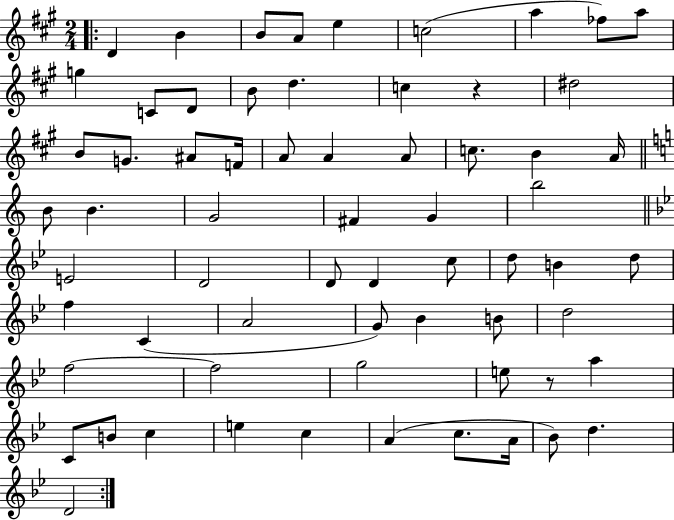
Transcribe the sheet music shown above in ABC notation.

X:1
T:
M:2/4
L:1/8
K:A
|: D2 B2 | B A e2 | (=c4 | a2 _f) a |
=g2 =C D | B d3 | =c2 z2 | ^d4 |
B =G3/2 ^A =F/2 | A A2 A | =c3/2 B2 A/2 ||
K:Am
B B3 | G4 | ^F2 G2 | b4 ||
K:Gm
=E4 | D4 | D D2 c | d =B2 d |
f2 (C2 | A4 | G) B2 =B | d4 |
f4- | f4 | g4 | =e z a2 |
C =B c2 | =e2 c2 | (A2 c3/2 A/2 | B) d3 |
D4 :|